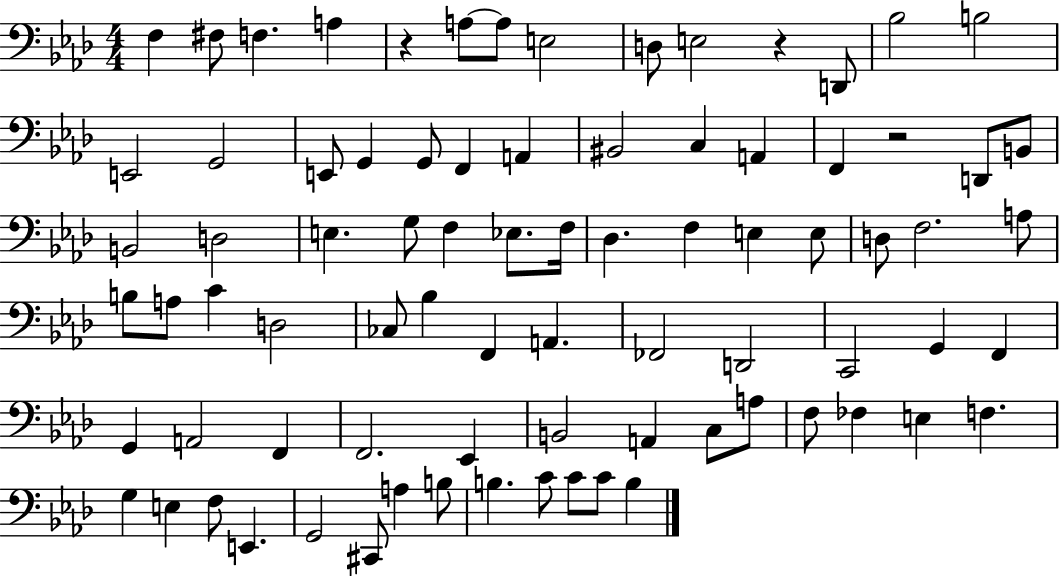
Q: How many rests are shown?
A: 3